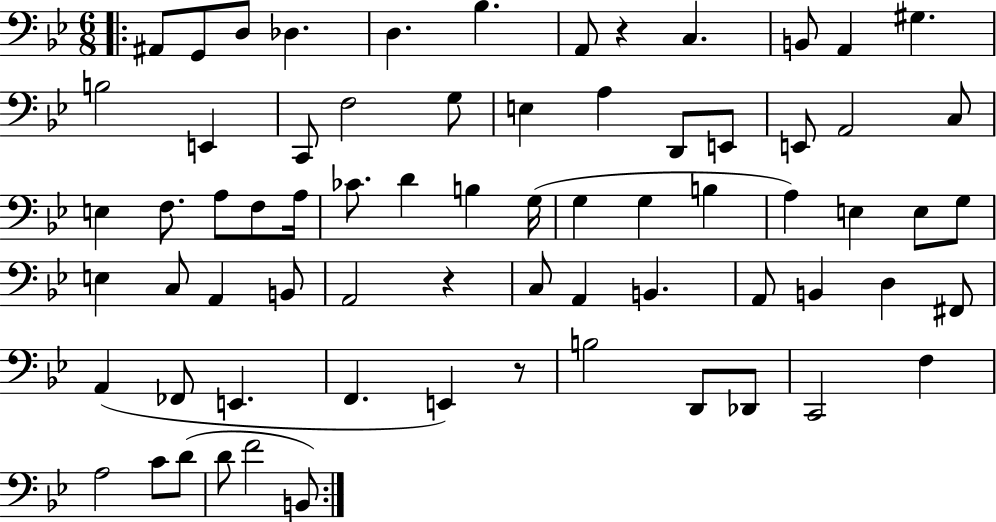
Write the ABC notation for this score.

X:1
T:
M:6/8
L:1/8
K:Bb clef=bass
|: ^A,, G,, D, _D,3 | D,3 B,3 | A,, z2 C,3 | =B,, A,,2 ^G,3 |
=B,4 =E,,2 | C,, F,4 G, | =E,2 A,2 D,, =E,, | =E,, A,,4 C, |
=E,2 F,3/2 A, F, A,/2 | _C3/2 D2 =B,2 (G,/2 | G,2 G,2 =B,2 | A,2) =E,2 =E, G, |
=E,2 C, A,,2 =B,, | A,,4 z2 | C, A,,2 =B,,3 | A,, =B,,2 D,2 ^F,, |
(A,,2 _F,, =E,,3 | F,,3 =E,,2) z | =B,4 D,, _D,, | C,,4 F,2 |
A,4 C (D | D F4 =B,,) :|